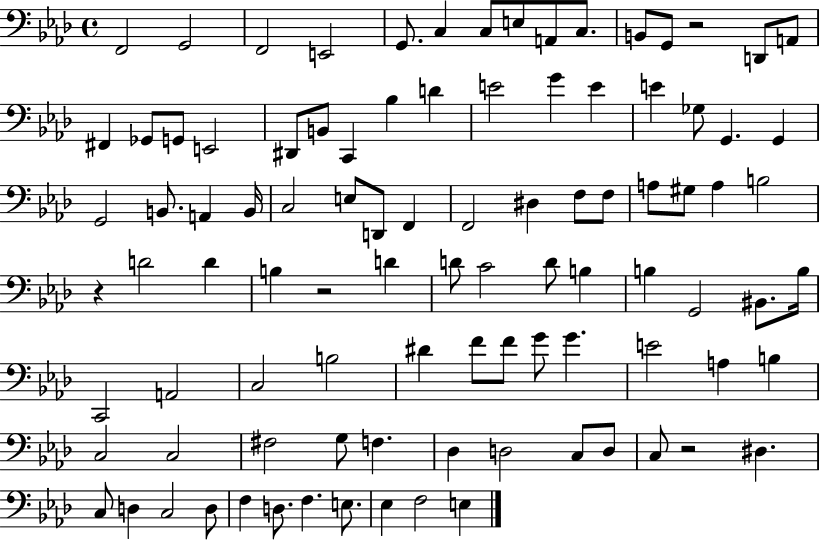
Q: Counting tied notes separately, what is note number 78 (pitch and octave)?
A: C3